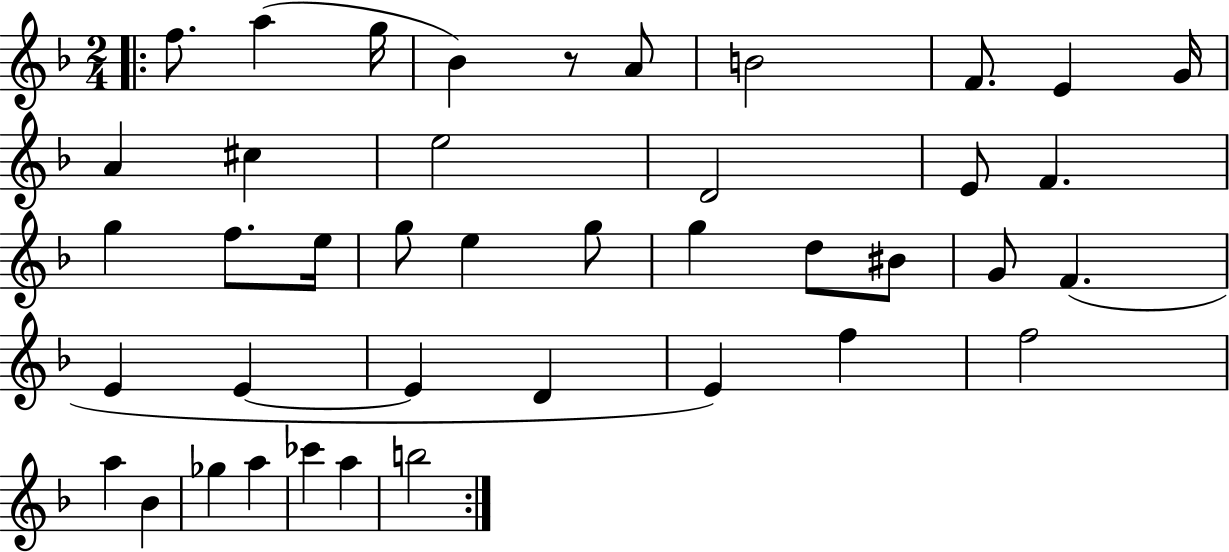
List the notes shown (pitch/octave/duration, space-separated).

F5/e. A5/q G5/s Bb4/q R/e A4/e B4/h F4/e. E4/q G4/s A4/q C#5/q E5/h D4/h E4/e F4/q. G5/q F5/e. E5/s G5/e E5/q G5/e G5/q D5/e B#4/e G4/e F4/q. E4/q E4/q E4/q D4/q E4/q F5/q F5/h A5/q Bb4/q Gb5/q A5/q Cb6/q A5/q B5/h